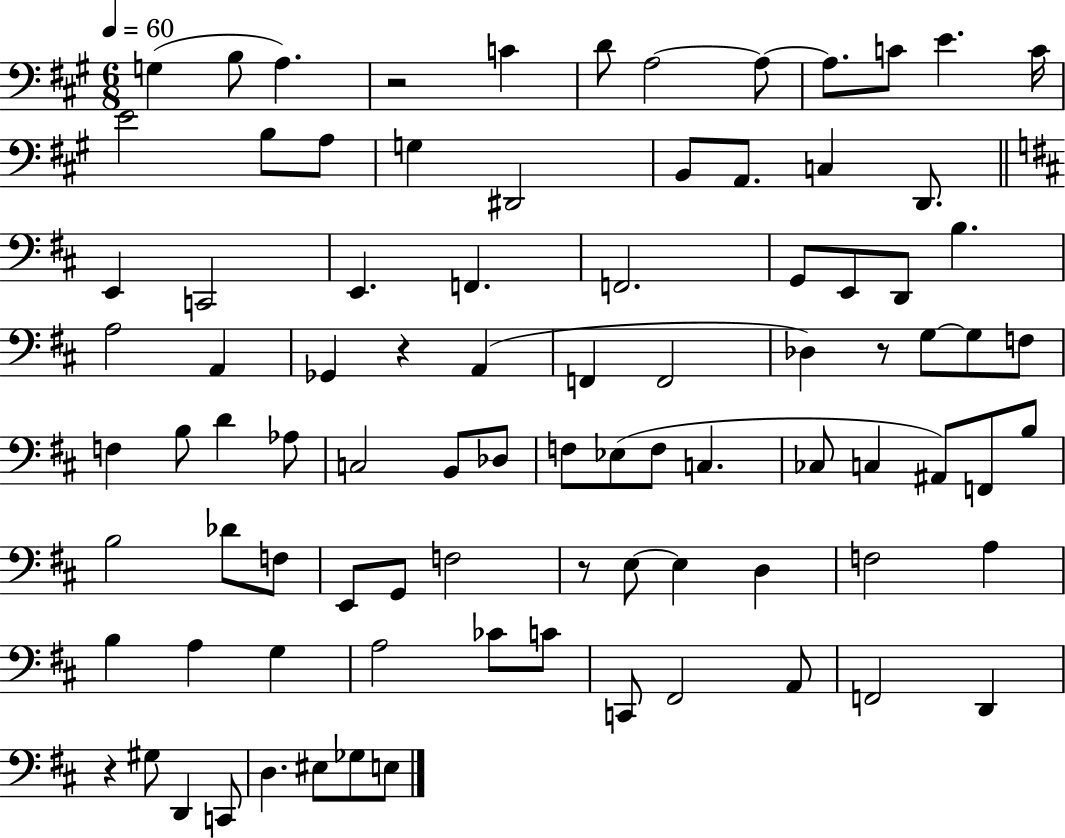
{
  \clef bass
  \numericTimeSignature
  \time 6/8
  \key a \major
  \tempo 4 = 60
  g4( b8 a4.) | r2 c'4 | d'8 a2~ a8~ | a8. c'8 e'4. c'16 | \break e'2 b8 a8 | g4 dis,2 | b,8 a,8. c4 d,8. | \bar "||" \break \key b \minor e,4 c,2 | e,4. f,4. | f,2. | g,8 e,8 d,8 b4. | \break a2 a,4 | ges,4 r4 a,4( | f,4 f,2 | des4) r8 g8~ g8 f8 | \break f4 b8 d'4 aes8 | c2 b,8 des8 | f8 ees8( f8 c4. | ces8 c4 ais,8) f,8 b8 | \break b2 des'8 f8 | e,8 g,8 f2 | r8 e8~ e4 d4 | f2 a4 | \break b4 a4 g4 | a2 ces'8 c'8 | c,8 fis,2 a,8 | f,2 d,4 | \break r4 gis8 d,4 c,8 | d4. eis8 ges8 e8 | \bar "|."
}